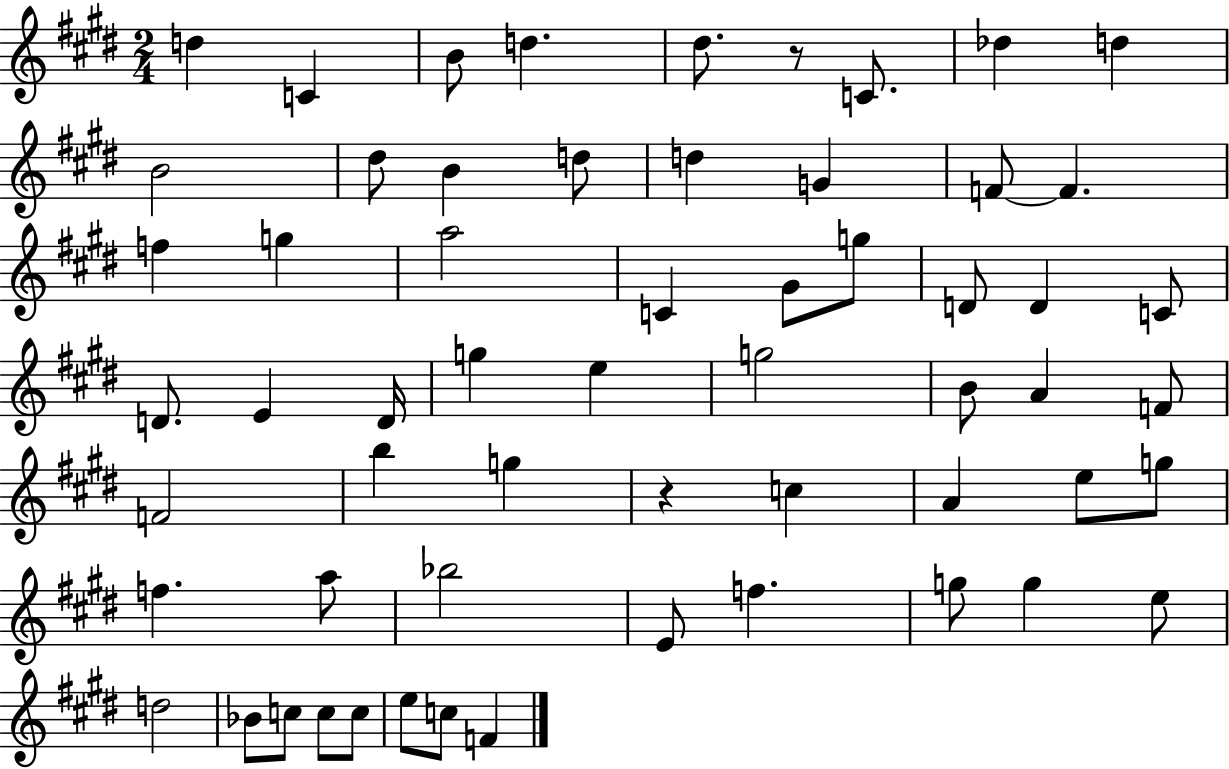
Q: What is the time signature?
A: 2/4